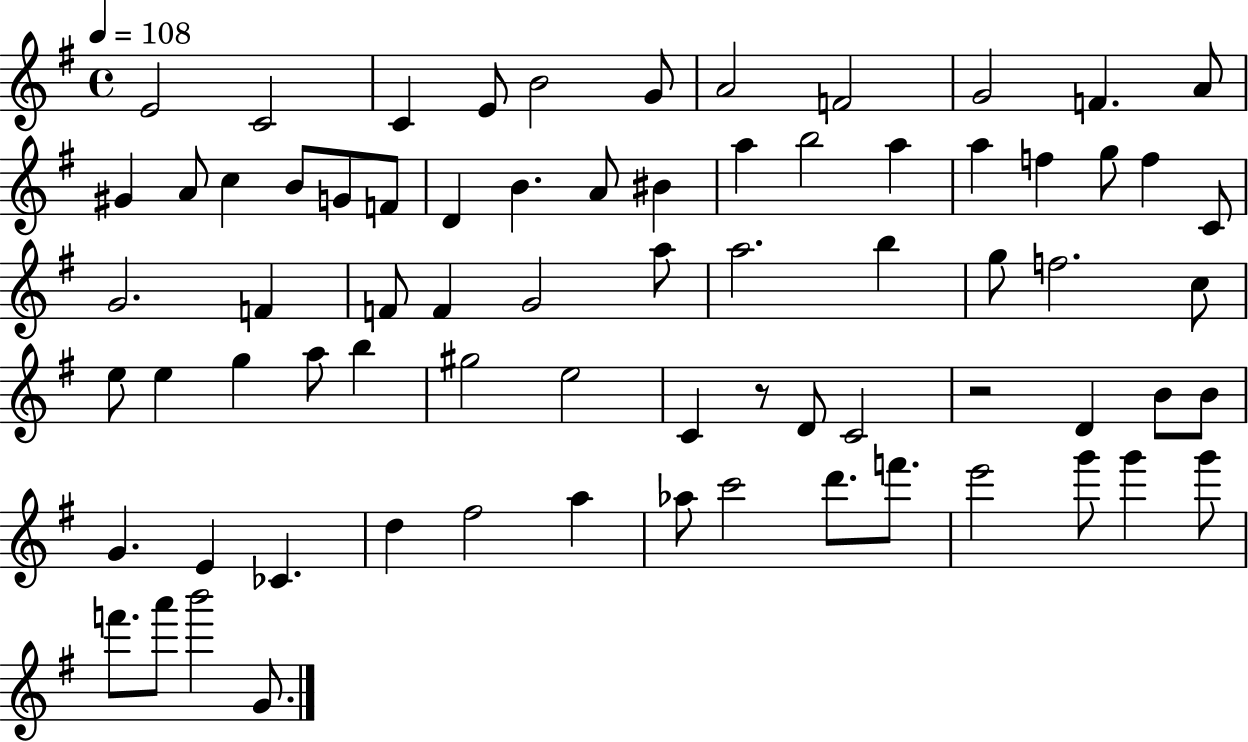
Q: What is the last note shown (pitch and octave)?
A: G4